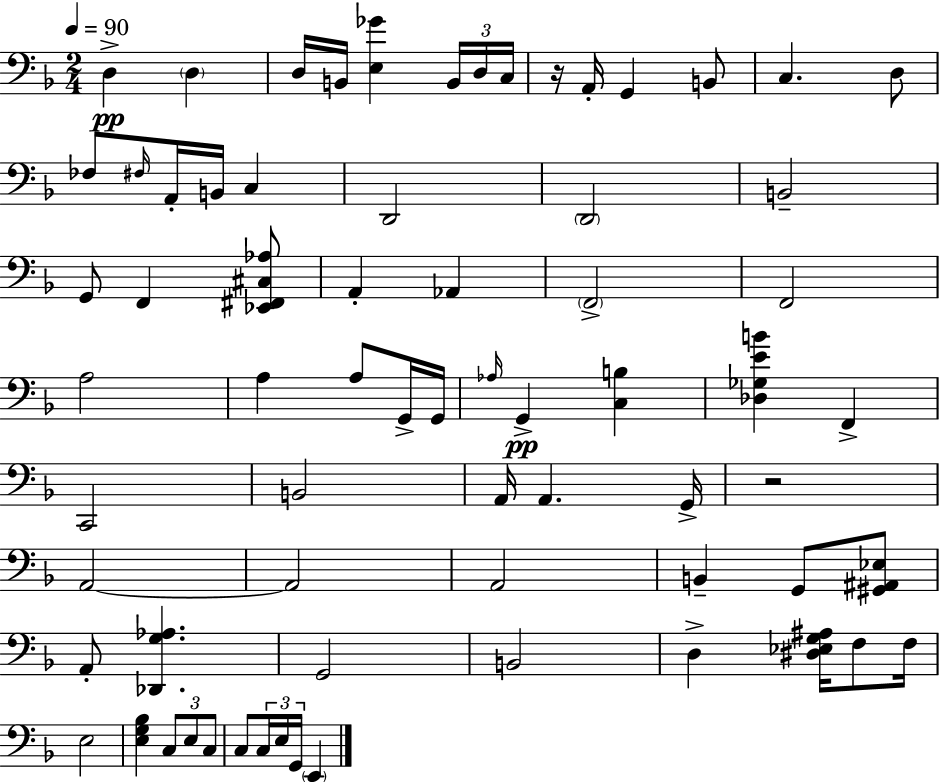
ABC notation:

X:1
T:
M:2/4
L:1/8
Q:1/4=90
K:F clef=bass
!pp!!accent!D,2 D,2 | D,/2 =B,,/2 [E,_G]2 (3=B,,/2 D,/2 C,/2 | z/2 .A,,/2 G,,2 =B,, | C,3 D, |
_F, {^F,/2} .A,,/2 =B,,/2 C,2 | D,,4 | D,,4 | !tenuto!=B,,4 |
G,, F,,2 [_E,,^F,,^C,_A,] | .A,,2 _A,,2 | !accent!F,,4 | F,,4 |
A,4 | A,2 A, !accent!G,,/2 G,,/2 | {_A,/2} !pp!!accent!G,,2 [C,=B,]2 | [_D,_G,E=B]2 !accent!F,,2 |
C,,4 | =B,,4 | A,,/2 A,,3 !accent!G,,/2 | z4 |
A,,4- | A,,4 | A,,4 | !tenuto!=B,,2 G,, [^G,,^A,,_E,] |
.A,, [_D,,G,_A,]3 | G,,4 | =B,,4 | !accent!D,2 [^D,_E,G,^A,]/2 F, F,/2 |
E,4 | [E,G,B,]2 (3C, E, C, | C, (3C,/2 E,/2 G,,/2 E,,2 |]